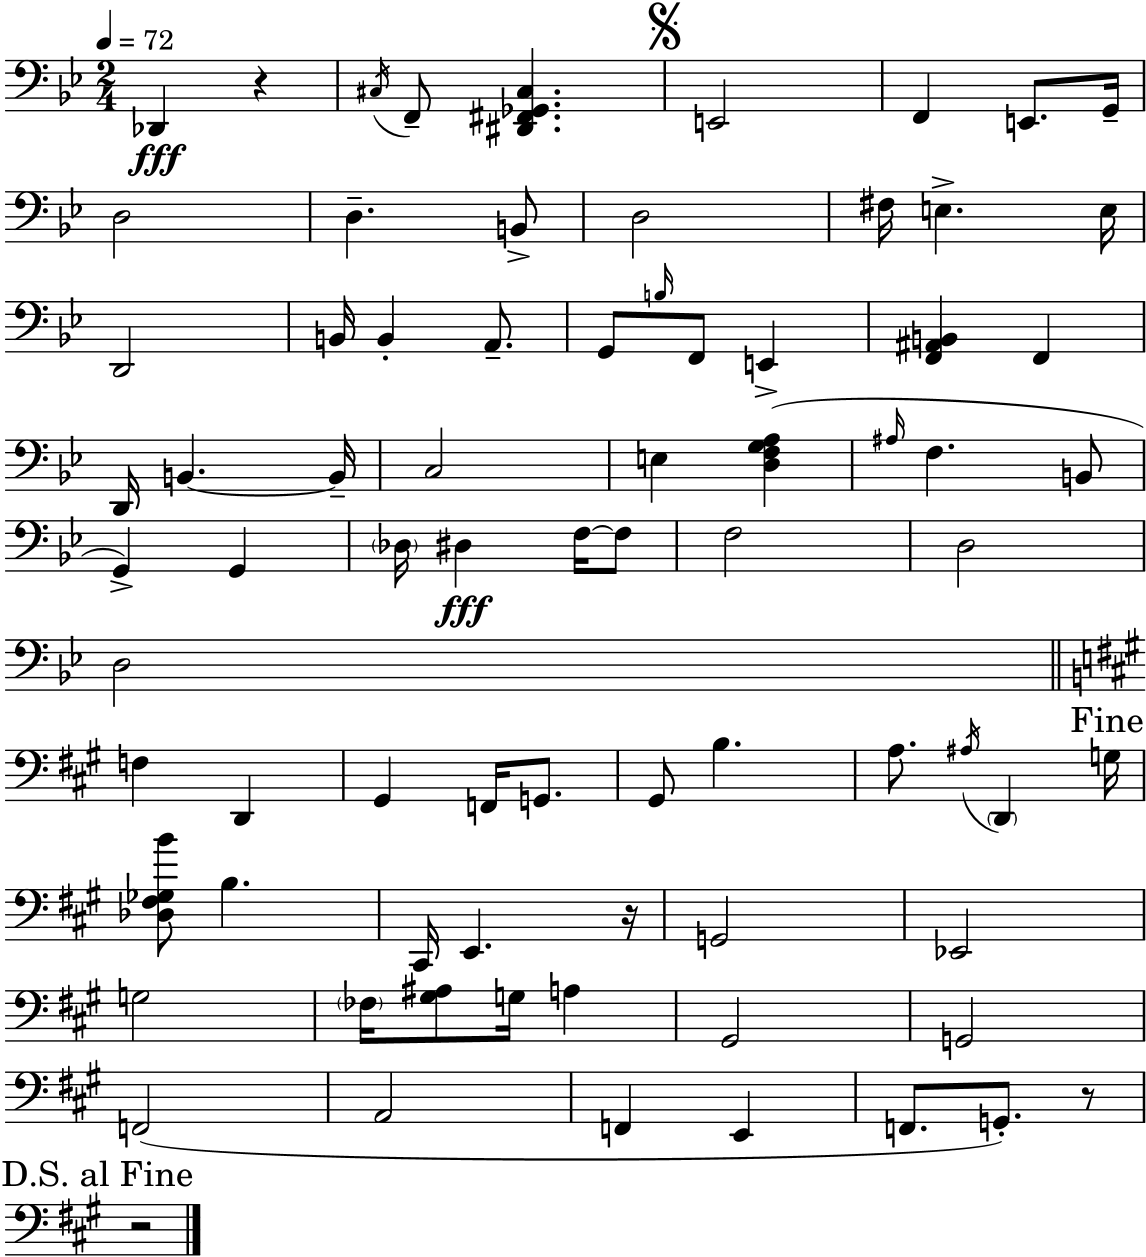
Db2/q R/q {C#3/s} F2/e [D#2,F#2,Gb2,C#3]/q. E2/h F2/q E2/e. G2/s D3/h D3/q. B2/e D3/h F#3/s E3/q. E3/s D2/h B2/s B2/q A2/e. G2/e {B3/s} F2/e E2/q [F2,A#2,B2]/q F2/q D2/s B2/q. B2/s C3/h E3/q [D3,F3,G3,A3]/q {A#3/s} F3/q. B2/e G2/q G2/q Db3/s D#3/q F3/s F3/e F3/h D3/h D3/h F3/q D2/q G#2/q F2/s G2/e. G#2/e B3/q. A3/e. {A#3/s} D2/q G3/s [Db3,F#3,Gb3,B4]/e B3/q. C#2/s E2/q. R/s G2/h Eb2/h G3/h Fb3/s [G#3,A#3]/e G3/s A3/q G#2/h G2/h F2/h A2/h F2/q E2/q F2/e. G2/e. R/e R/h